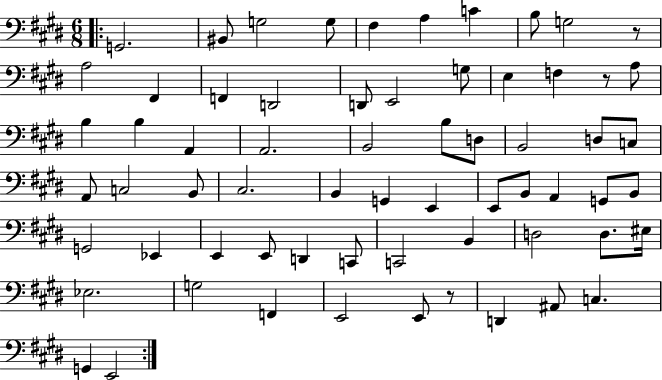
{
  \clef bass
  \numericTimeSignature
  \time 6/8
  \key e \major
  \repeat volta 2 { \bar ".|:" g,2. | bis,8 g2 g8 | fis4 a4 c'4 | b8 g2 r8 | \break a2 fis,4 | f,4 d,2 | d,8 e,2 g8 | e4 f4 r8 a8 | \break b4 b4 a,4 | a,2. | b,2 b8 d8 | b,2 d8 c8 | \break a,8 c2 b,8 | cis2. | b,4 g,4 e,4 | e,8 b,8 a,4 g,8 b,8 | \break g,2 ees,4 | e,4 e,8 d,4 c,8 | c,2 b,4 | d2 d8. eis16 | \break ees2. | g2 f,4 | e,2 e,8 r8 | d,4 ais,8 c4. | \break g,4 e,2 | }
}